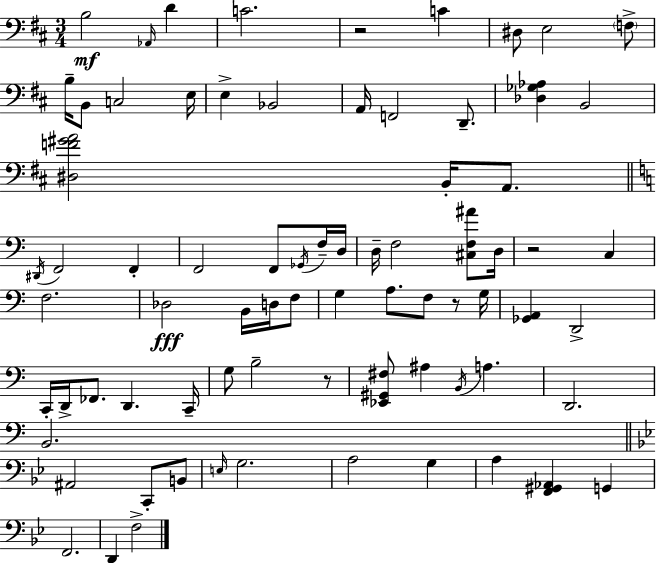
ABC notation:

X:1
T:
M:3/4
L:1/8
K:D clef=bass
!mf!B,4 {_A,,/2} D2 | =C6 | z4 =C2 | ^D, E,4 !accent!=F, |
!tenuto!B,/2 B,, =C,4 E,/2 | !accent!E,2 _B,,4 | A,,/2 =F,,4 !tenuto!D,,3/2 | [_D,_G,_A,]2 B,,4 |
[^D,=F^GA]4 .B,,/2 A,,3/2 ||
K:Am clef=bass
{/^D,,/2} F,,4 .F,,2 | F,,4 F,, {/_G,,/2} !tenuto!F,/2 D,/2 | !tenuto!D,/2 F,4 [^C,F,^A] D,/2 | z4 C,2 |
F,6 | !fff!_D,4 B,,/2 =D,/2 F, | G,2 A,3/2 F, z G,/2 | [_G,,A,,]2 !accent!D,,4 |
.C,,/2 !accent!D,,/2 _F,,3/2 D,,3 !tenuto!C,,/2 | G, !tenuto!B,4 z | [_E,,^G,,^F,] ^A,2 {/B,,/2} =A,3 | D,,6 |
B,,6 ||
K:Bb clef=bass
^A,,4 .C,, =B,, | {=E,/2} G,6 | A,4 G,2 | A,2 [F,,^G,,_A,,]2 =G,,2 |
F,,6 | D,,2 !accent!F,4 |]